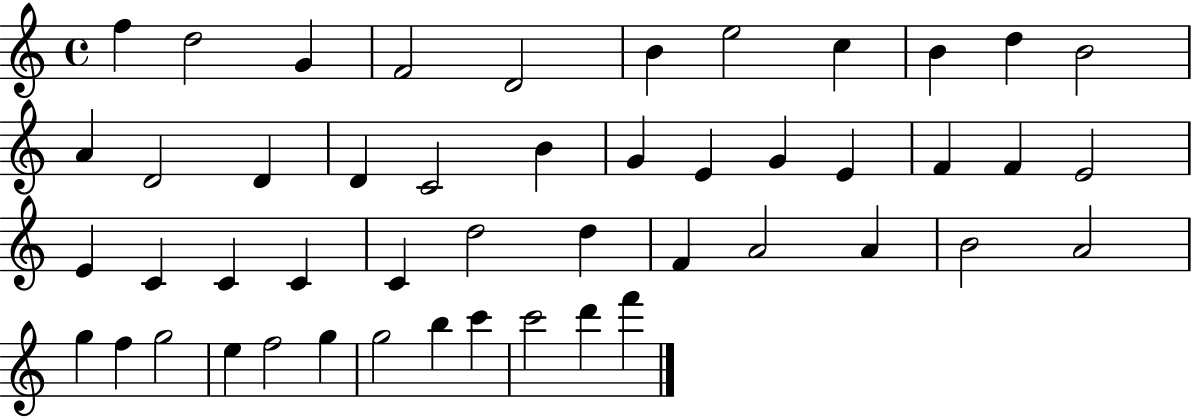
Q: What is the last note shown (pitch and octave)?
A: F6